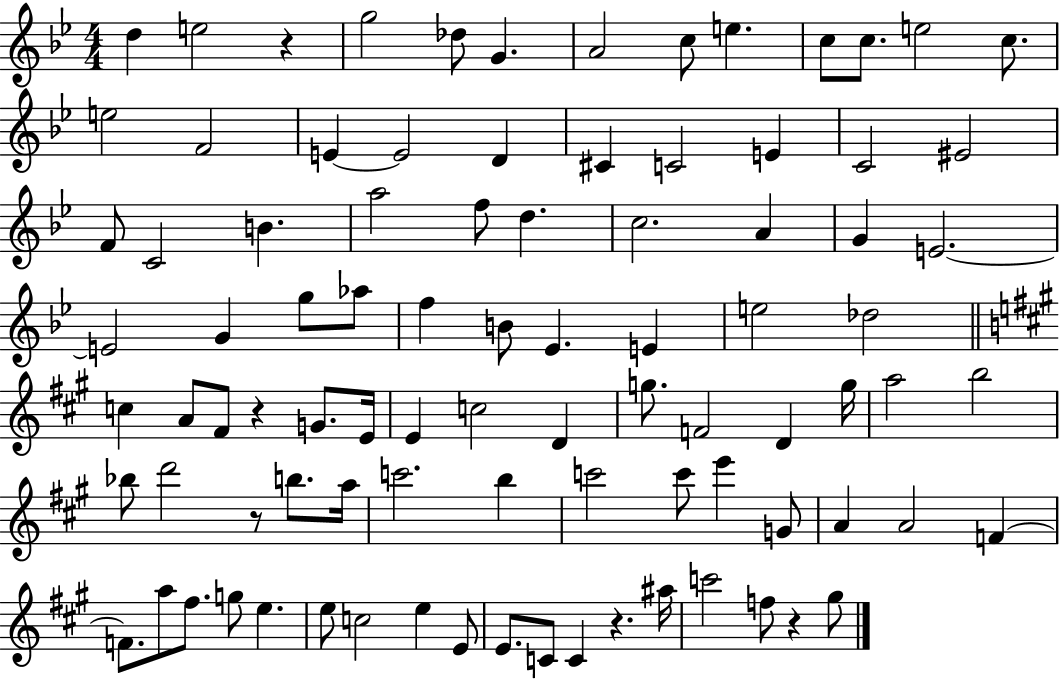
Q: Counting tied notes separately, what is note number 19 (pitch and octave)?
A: C4